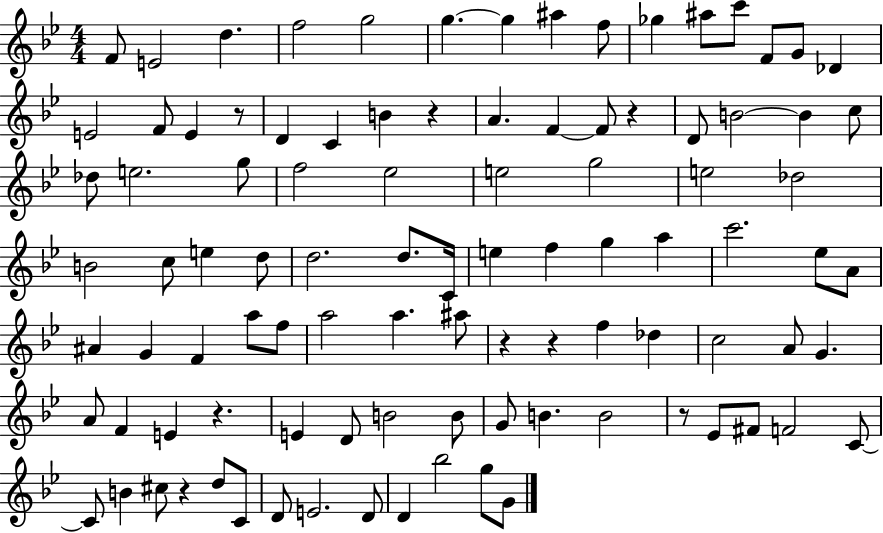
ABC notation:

X:1
T:
M:4/4
L:1/8
K:Bb
F =E4 d3 | f4 g4 | g3- g2 ^a2 f | _g2 ^a c' F =G _D2 |
=E4 F =E2 z | D2 C2 =B2 z2 | A3 F2- F z2 | D =B4- =B2 c |
_d =e6 g | f4 e4 | =e4 g4 | =e4 _d4 |
=B4 c =e2 d | d6 d3/2 C/2 | =e2 f2 g2 a2 | c'6 e A |
^A2 G2 F2 =a f | a4 a3 ^a | z2 z2 f2 _d2 | c4 A G3 |
A F2 =E2 z3 | =E2 D =B4 =B | G =B3 =B4 | z E ^F =F4 C- |
C =B2 ^c z2 d =C | D =E6 D | D2 b4 g G |]